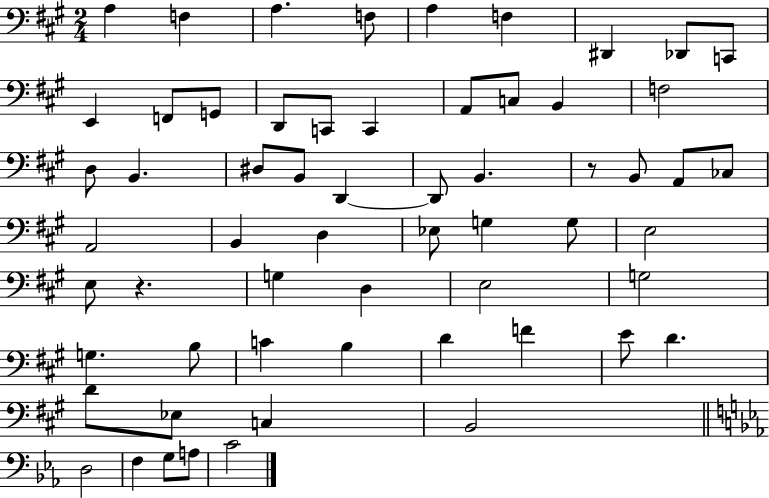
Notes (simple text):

A3/q F3/q A3/q. F3/e A3/q F3/q D#2/q Db2/e C2/e E2/q F2/e G2/e D2/e C2/e C2/q A2/e C3/e B2/q F3/h D3/e B2/q. D#3/e B2/e D2/q D2/e B2/q. R/e B2/e A2/e Cb3/e A2/h B2/q D3/q Eb3/e G3/q G3/e E3/h E3/e R/q. G3/q D3/q E3/h G3/h G3/q. B3/e C4/q B3/q D4/q F4/q E4/e D4/q. D4/e Eb3/e C3/q B2/h D3/h F3/q G3/e A3/e C4/h